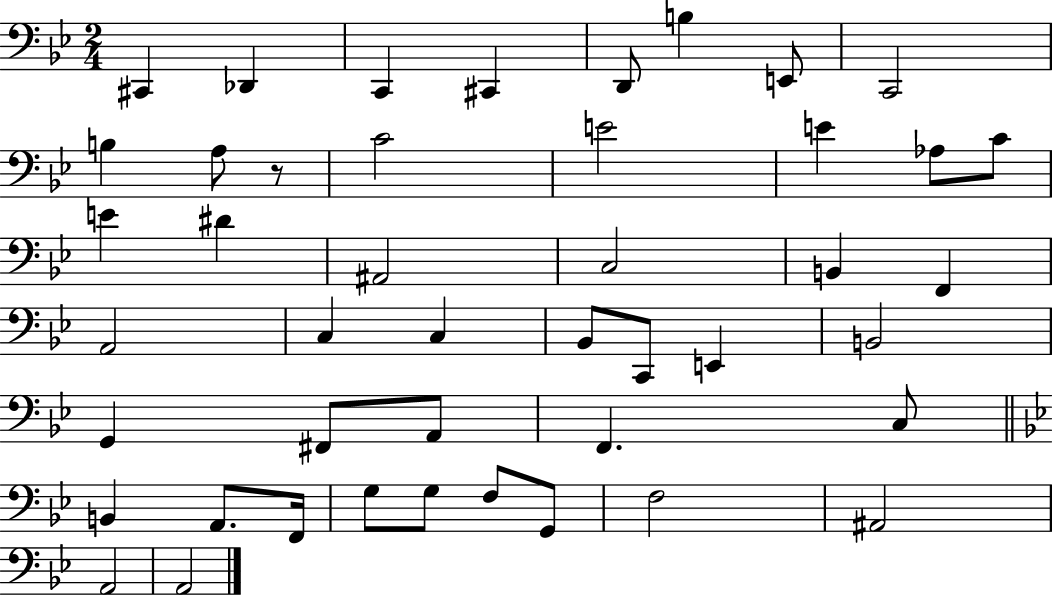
C#2/q Db2/q C2/q C#2/q D2/e B3/q E2/e C2/h B3/q A3/e R/e C4/h E4/h E4/q Ab3/e C4/e E4/q D#4/q A#2/h C3/h B2/q F2/q A2/h C3/q C3/q Bb2/e C2/e E2/q B2/h G2/q F#2/e A2/e F2/q. C3/e B2/q A2/e. F2/s G3/e G3/e F3/e G2/e F3/h A#2/h A2/h A2/h